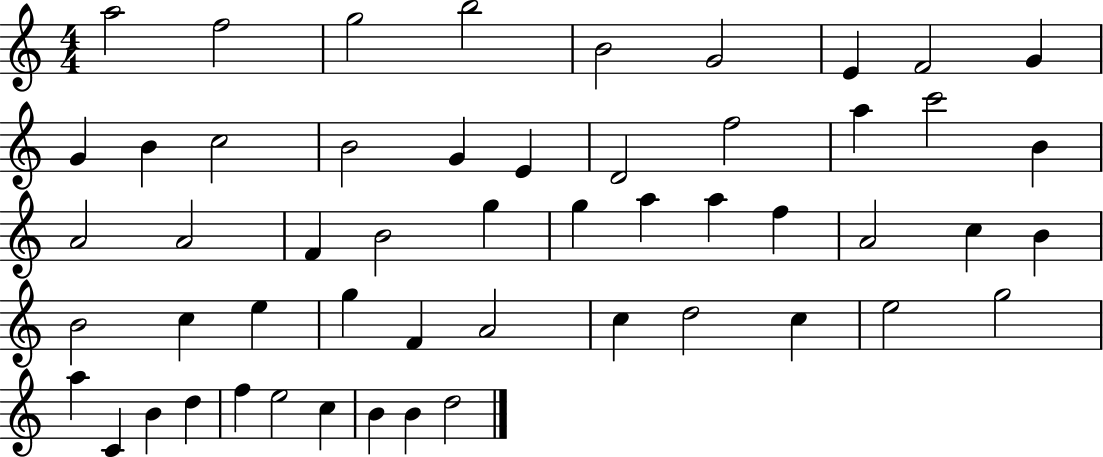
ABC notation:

X:1
T:
M:4/4
L:1/8
K:C
a4 f4 | g4 b4 | B4 G4 | E2 F4 G2 |
G2 B2 c4 | B4 G2 E2 | D4 f4 | a2 c'4 B2 |
A4 A4 | F2 B4 g2 | g2 a2 a2 f2 | A4 c2 B2 |
B4 c2 e2 | g2 F2 A4 | c2 d4 c2 | e4 g4 |
a2 C2 B2 d2 | f2 e4 c2 | B2 B2 d4 |]